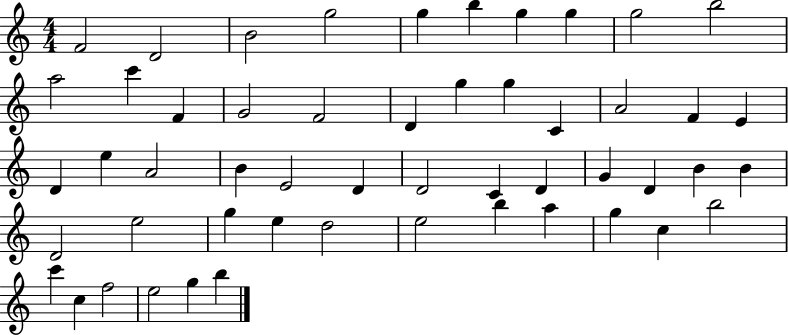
X:1
T:
M:4/4
L:1/8
K:C
F4 D4 | B4 g4 | g2 b2 g2 g2 | g4 b4 |
a4 c'2 F2 | G4 F4 | D2 g2 g2 C2 | A4 F2 E2 |
D2 e2 A4 | B2 E4 D2 | D4 C2 D2 | G2 D2 B2 B2 |
D4 e4 | g2 e2 d4 | e4 b2 a2 | g2 c2 b4 |
c'2 c2 f4 | e4 g2 b2 |]